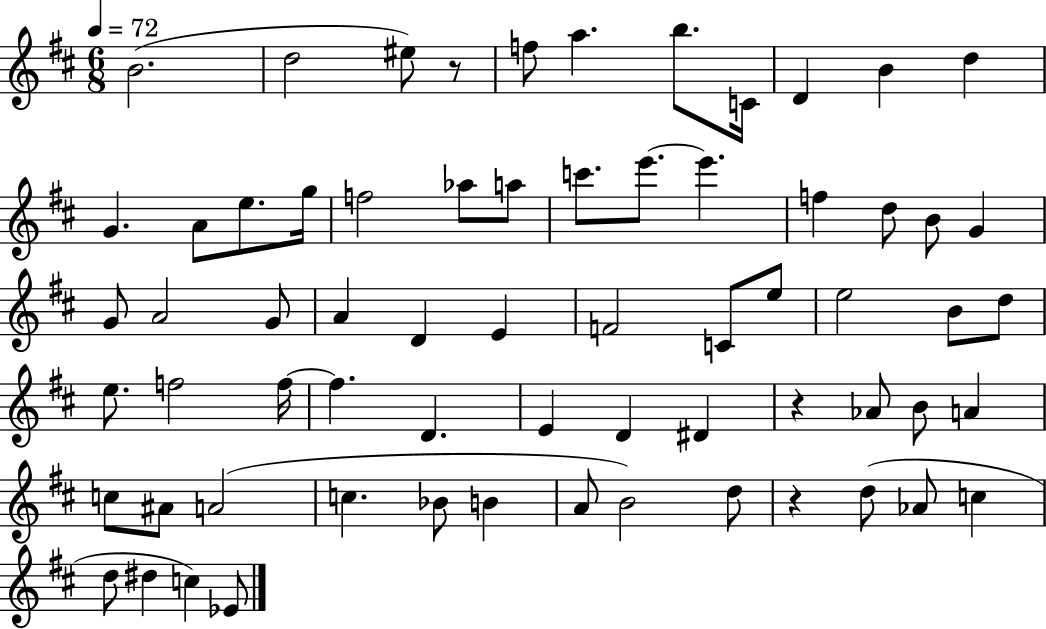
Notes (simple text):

B4/h. D5/h E#5/e R/e F5/e A5/q. B5/e. C4/s D4/q B4/q D5/q G4/q. A4/e E5/e. G5/s F5/h Ab5/e A5/e C6/e. E6/e. E6/q. F5/q D5/e B4/e G4/q G4/e A4/h G4/e A4/q D4/q E4/q F4/h C4/e E5/e E5/h B4/e D5/e E5/e. F5/h F5/s F5/q. D4/q. E4/q D4/q D#4/q R/q Ab4/e B4/e A4/q C5/e A#4/e A4/h C5/q. Bb4/e B4/q A4/e B4/h D5/e R/q D5/e Ab4/e C5/q D5/e D#5/q C5/q Eb4/e